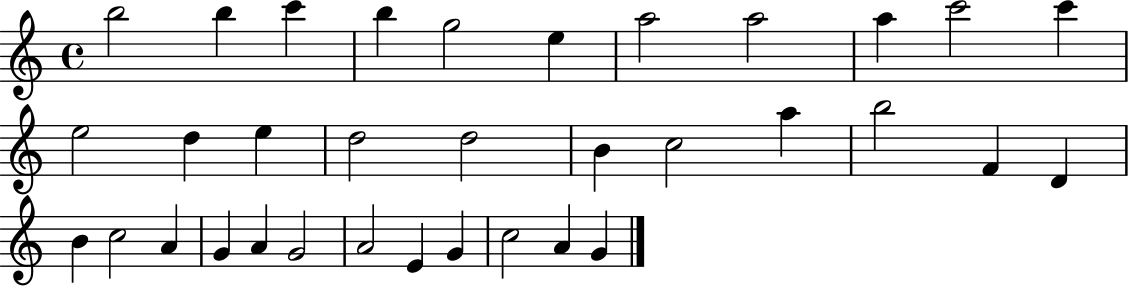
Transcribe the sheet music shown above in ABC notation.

X:1
T:
M:C
L:1/8
K:C
b4 b2 c'2 | b2 g4 e2 | a4 a4 | a2 c'4 c'2 |
e4 d2 e2 | d4 d4 | B2 c4 a2 | b4 F2 D2 |
B2 c4 A2 | G2 A2 G4 | A4 E2 G2 | c4 A2 G2 |]